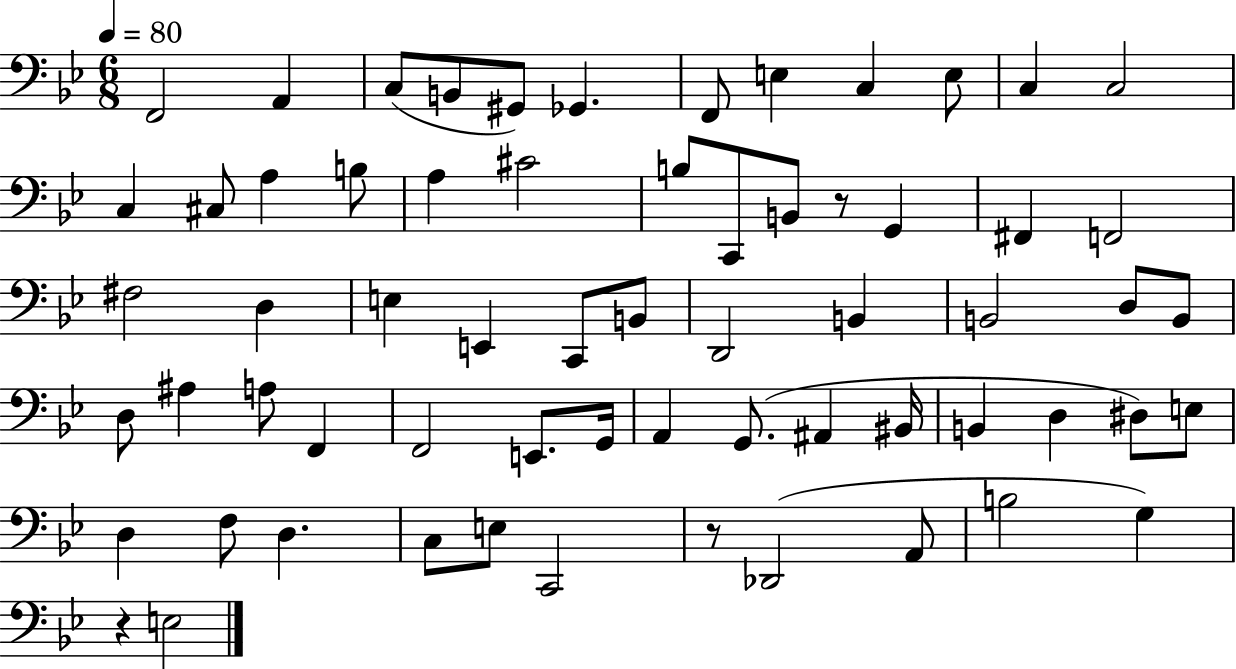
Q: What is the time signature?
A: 6/8